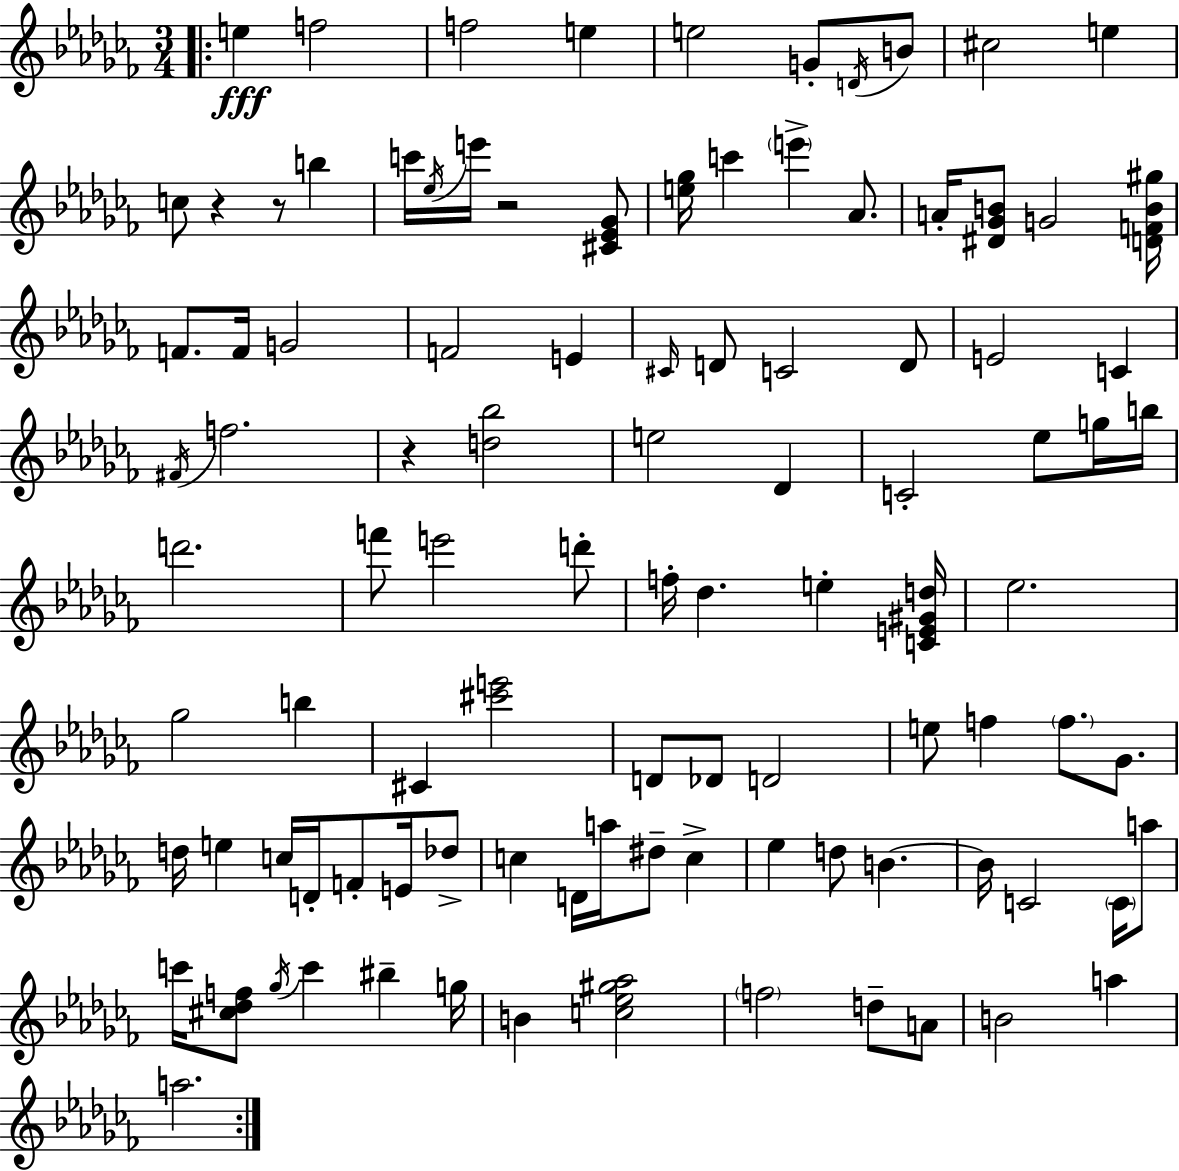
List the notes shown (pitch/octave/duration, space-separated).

E5/q F5/h F5/h E5/q E5/h G4/e {D4/s} B4/e C#5/h E5/q C5/e R/q R/e B5/q C6/s {Eb5/s} E6/s R/h [C#4,Eb4,Gb4]/e [E5,Gb5]/s C6/q E6/q Ab4/e. A4/s [D#4,Gb4,B4]/e G4/h [D4,F4,B4,G#5]/s F4/e. F4/s G4/h F4/h E4/q {C#4/s} D4/e C4/h D4/e E4/h C4/q {F#4/s} F5/h. R/q [D5,Bb5]/h E5/h Db4/q C4/h Eb5/e G5/s B5/s D6/h. F6/e E6/h D6/e F5/s Db5/q. E5/q [C4,E4,G#4,D5]/s Eb5/h. Gb5/h B5/q C#4/q [C#6,E6]/h D4/e Db4/e D4/h E5/e F5/q F5/e. Gb4/e. D5/s E5/q C5/s D4/s F4/e E4/s Db5/e C5/q D4/s A5/s D#5/e C5/q Eb5/q D5/e B4/q. B4/s C4/h C4/s A5/e C6/s [C#5,Db5,F5]/e {Gb5/s} C6/q B#5/q G5/s B4/q [C5,Eb5,G#5,Ab5]/h F5/h D5/e A4/e B4/h A5/q A5/h.